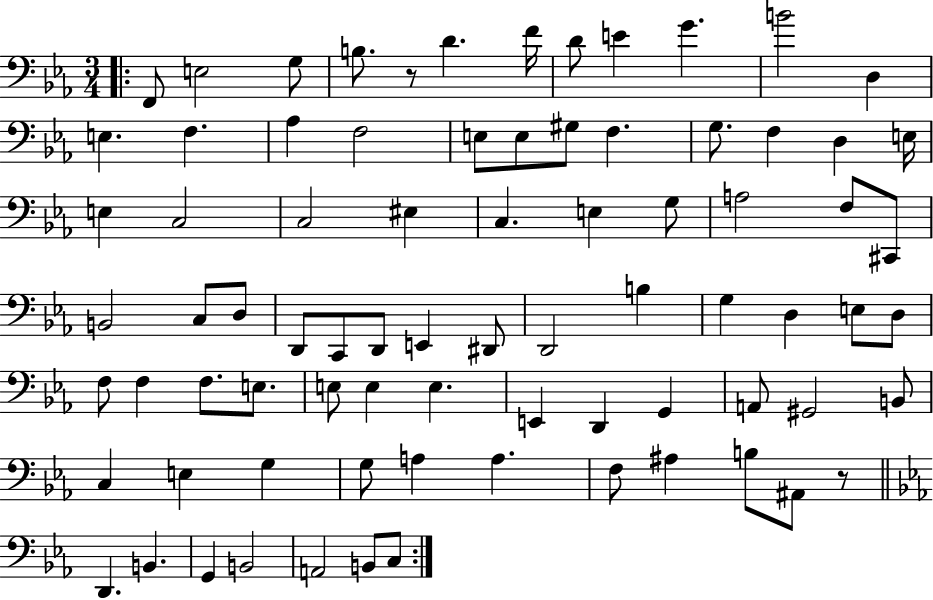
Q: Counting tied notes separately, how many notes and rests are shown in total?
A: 79